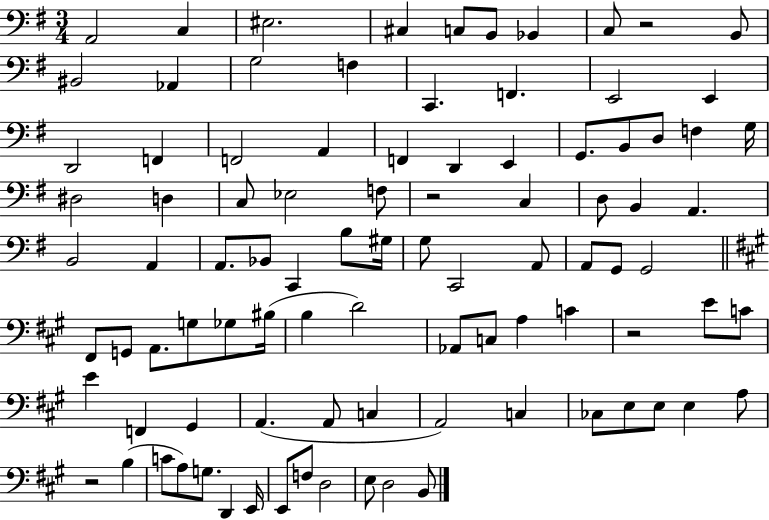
X:1
T:
M:3/4
L:1/8
K:G clef=bass
A,,4 C,2 | ^E,6 | ^C,2 =C, B,, _B,,2 | C, z4 B,, |
^B,,4 _A,,2 | G,4 =F,2 | C,,3 =F,,3 | E,,4 E,,2 |
D,,4 =F,,2 | =F,,4 A,,2 | =F,,2 D,,2 E,,2 | G,,3/2 B,, D, =F,2 G,/2 |
^D,4 =D,2 | C, _E,4 =F, | z4 C,2 | D, B,,2 A,,3 |
B,,4 A,,2 | A,,3/2 _B,, C,,2 =B, ^G,/2 | G, C,,4 A,, | A,, G,, G,,4 ||
K:A clef=bass
F,, =G,, A,,3/2 =G, _G, (^B,/2 | B,2 D4) | _A,, =C, =A,2 =C2 | z4 E =C |
E2 =F,,2 G,,2 | (A,,3 A,, =C,2 | A,,4) =C,2 | _C, E, E, E,2 A, |
z4 (B,2 | =C A,) =G,3/2 D,,2 E,,/2 | E,, =F, D,4 | E, D,4 B,, |]